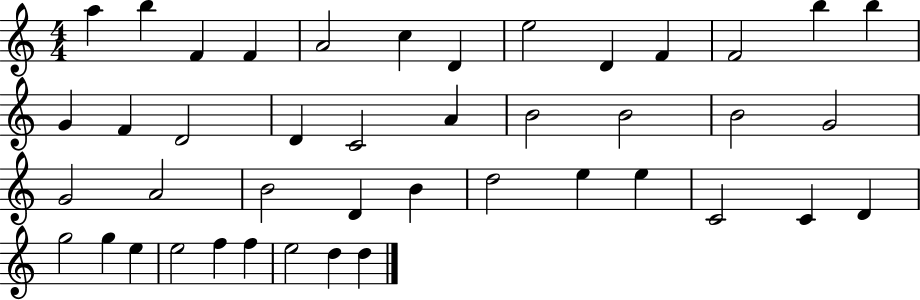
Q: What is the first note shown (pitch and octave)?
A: A5